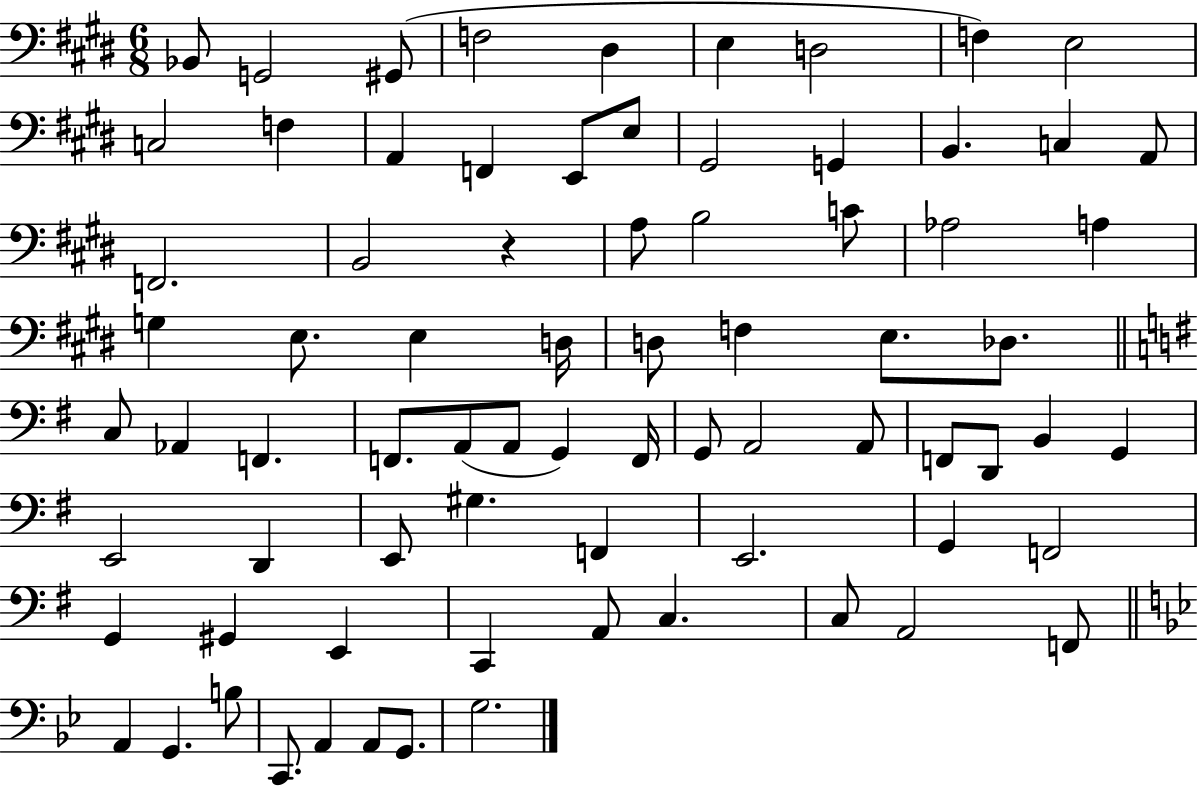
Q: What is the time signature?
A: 6/8